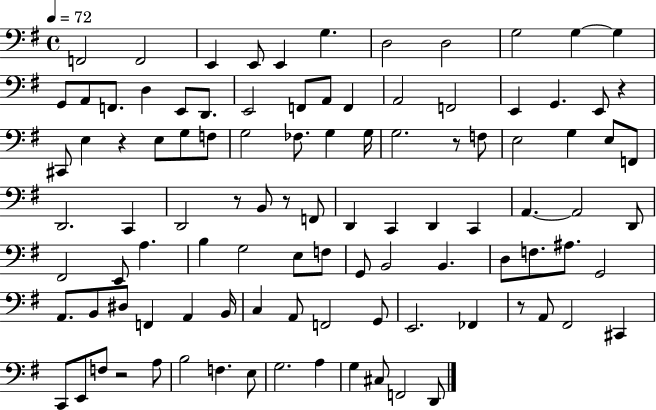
X:1
T:
M:C
L:1/8
Q:1/4=72
K:G clef=bass
=F,,4 =F,,4 | E,,2 E,, E,,2 G,3 | D,4 D,4 | G,4 G,2- G,2 |
G,, A,, =F,,3/2 D,2 E,, D,,3/2 | E,,4 =F,, A,, =F,,2 | A,,4 =F,,4 | E,,2 G,,3 E,, z2 |
^C,, E,2 z2 E, G, =F, | G,4 _F,3/2 G,2 G,/2 | G,6 z =F, | E,4 G,2 E, =F,, |
D,,6 C,,2 | D,,4 z B,, z =F,, | D,,2 C,,2 D,,2 C,,2 | A,,3- A,,4 D,, |
F,,4 E,, A,3 | B,2 G,4 E, =F, | G,, B,,4 B,,3 | D, =F,3/2 ^A,3/2 G,,4 |
A,,3/2 B,, ^D, =F,,2 A,,2 B,,/2 | C,2 A,, =F,,4 G,, | E,,6 _F,,2 | z A,, F,,4 ^C,,2 |
C,, E,, =F, z4 A, | B,4 =F,3 E, | G,6 A,2 | G,2 ^C, =F,,4 D,, |]